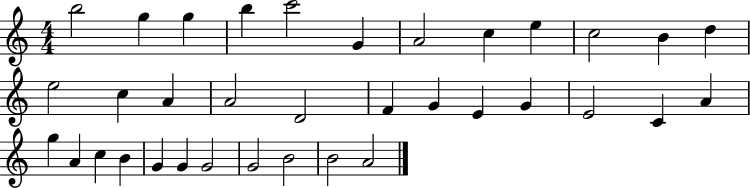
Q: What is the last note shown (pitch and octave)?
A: A4